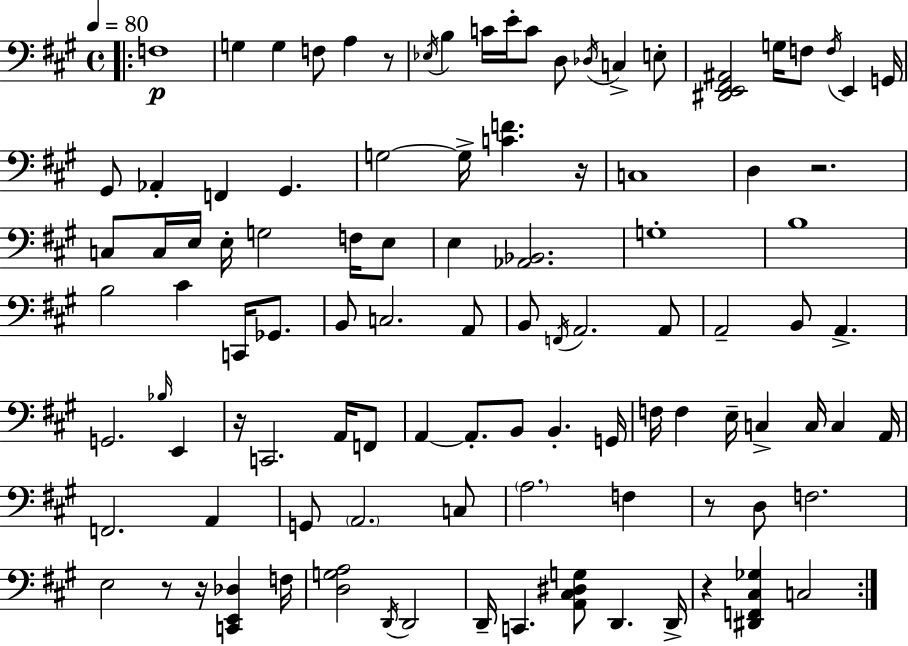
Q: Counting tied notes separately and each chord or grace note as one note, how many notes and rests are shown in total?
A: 102